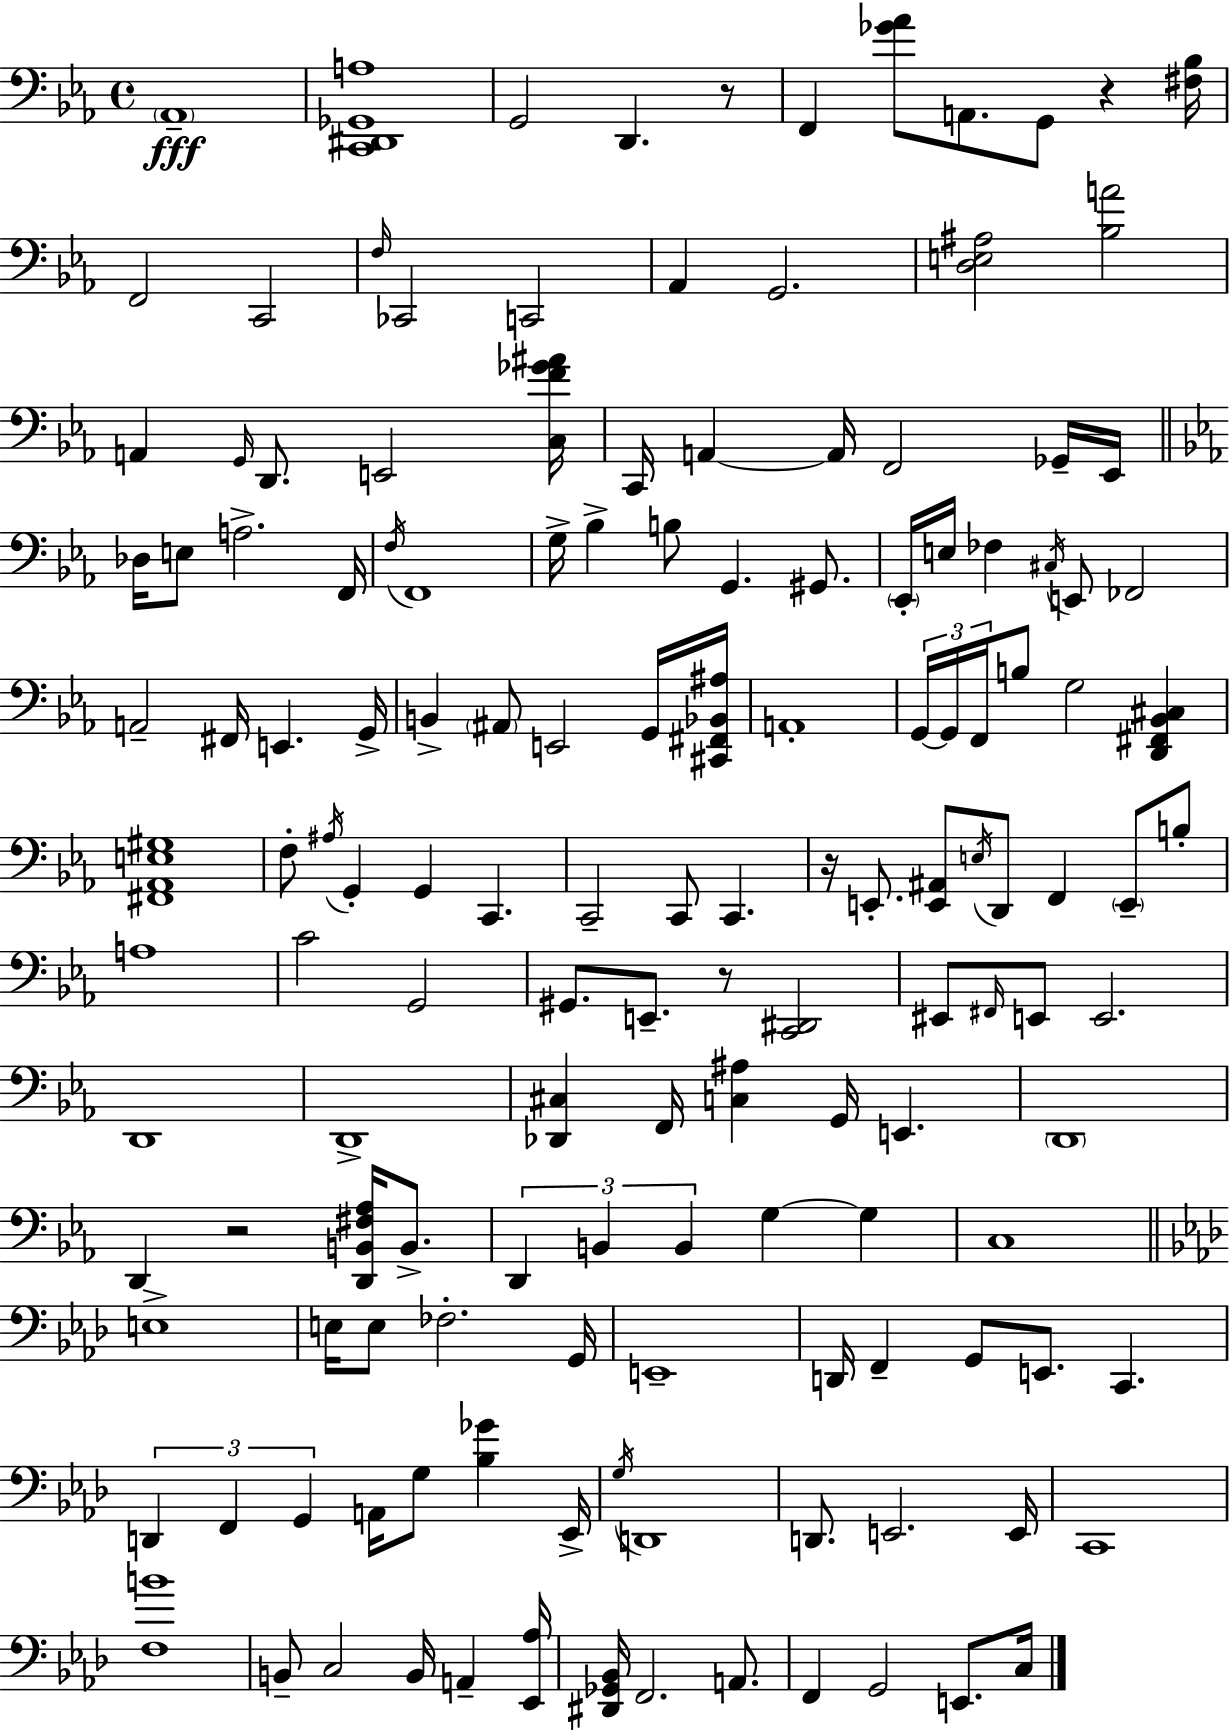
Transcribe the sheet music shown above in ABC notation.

X:1
T:
M:C
L:1/8
K:Eb clef=bass
!fff!!tenuto!A,,8 | [C,,^D,,_G,,=A,]8 | G,,4 D,,3 z | F,,2 [_GA] =A,,3/2 =G,, z2 [^F,B,]/2 |
F,,4 C,,4 | {F,/2} _C,,4 =C,,4 | A,,2 G,,6 | [D,=E,^A,]4 [B,=A]4 |
=A,,2 {G,,/2} D,,3/2 =E,,4 [C,F_G^A]/2 | C,,/2 =A,,2- =A,,/2 F,,4 !tenuto!_G,,/2 E,,/2 ||
K:Eb clef=bass
_D,/2 =E, !accent!=A,6 F,,/2 | {/F,/2} F,,8 | !accent!G,/2 !accent!B,2 =B, G,,3 ^G,,3/2 | .E,,/2 =E,/2 _F,2 {/^C,/2} =E,, _F,,4 |
!tenuto!=A,,4 ^F,,/2 =E,,3 !accent!G,,/2 | !accent!=B,,2 ^A,, =E,,4 G,,/2 [^C,,^F,,_B,,^A,]/2 | .=A,,8 | (3G,,/2- G,,/2 F,,/2 =B, G,4 [D,,^F,,_B,,^C,]2 |
[^F,,A,,=E,^G,]8 | .F, {/^A,/2} .G,,2 G,,2 C,,3 | !tenuto!C,,4 C,, C,,3 | z/2 .=E,,3/2 [=E,,^A,,] {/=E,/2} D,, F,,2 !tenuto!=E,, .=B, |
=A,8 | C4 G,,4 | ^G,,3/2 !tenuto!=E,,3/2 z [C,,^D,,]4 | ^E,, {^F,,/2} =E,, =E,,6 |
D,,8 | !accent!D,,8 | [_D,,^C,]2 F,,/2 [=C,^A,]2 G,,/2 =E,,3 | D,,8 |
D,,2 z4 [D,,=B,,^F,A,]/2 !accent!=B,,3/2 | (3D,,2 =B,,2 =B,,2 G,2- G,2 | C,8 ||
K:Fm clef=bass
!accent!=E,8 | =E,/2 =E, ._F,6 G,,/2 | !tenuto!=E,,8 | =D,,/2 !tenuto!F,,2 G,, =E,,3/2 C,,3 |
(3=D,,2 F,,2 G,,2 =A,,/2 G, [B,_G]2 !accent!E,,/2 | {/G,/2} =D,,8 | =D,,3/2 =E,,6 =E,,/2 | C,,8 |
[F,=B]8 | !tenuto!=B,, C,4 =B,,/2 !tenuto!=A,,2 [E,,_A,]/2 | [^D,,_G,,B,,]/2 F,,6 =A,,3/2 | F,,2 G,,4 =E,,3/2 C,/2 |]